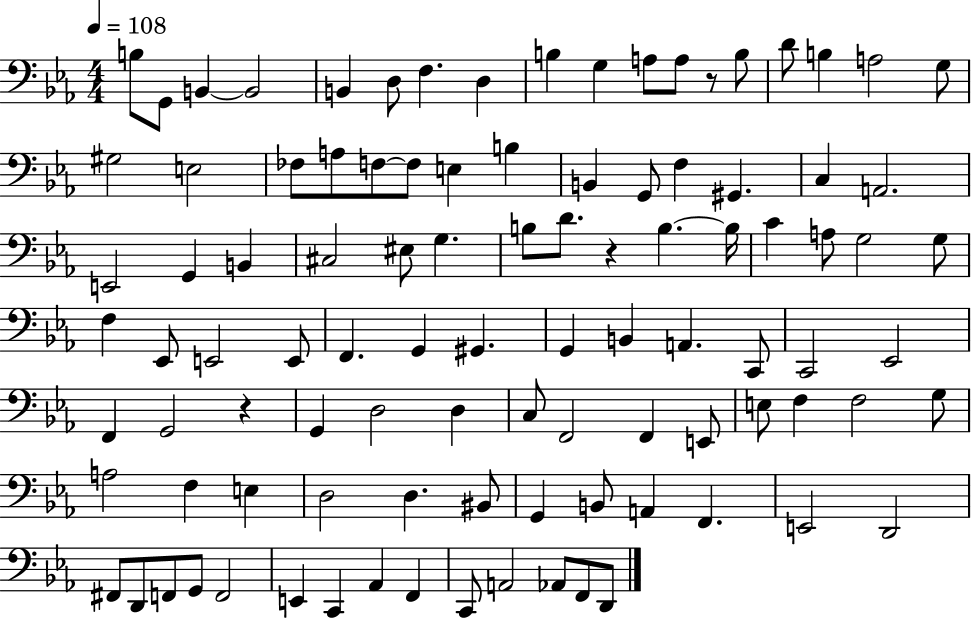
{
  \clef bass
  \numericTimeSignature
  \time 4/4
  \key ees \major
  \tempo 4 = 108
  b8 g,8 b,4~ b,2 | b,4 d8 f4. d4 | b4 g4 a8 a8 r8 b8 | d'8 b4 a2 g8 | \break gis2 e2 | fes8 a8 f8~ f8 e4 b4 | b,4 g,8 f4 gis,4. | c4 a,2. | \break e,2 g,4 b,4 | cis2 eis8 g4. | b8 d'8. r4 b4.~ b16 | c'4 a8 g2 g8 | \break f4 ees,8 e,2 e,8 | f,4. g,4 gis,4. | g,4 b,4 a,4. c,8 | c,2 ees,2 | \break f,4 g,2 r4 | g,4 d2 d4 | c8 f,2 f,4 e,8 | e8 f4 f2 g8 | \break a2 f4 e4 | d2 d4. bis,8 | g,4 b,8 a,4 f,4. | e,2 d,2 | \break fis,8 d,8 f,8 g,8 f,2 | e,4 c,4 aes,4 f,4 | c,8 a,2 aes,8 f,8 d,8 | \bar "|."
}